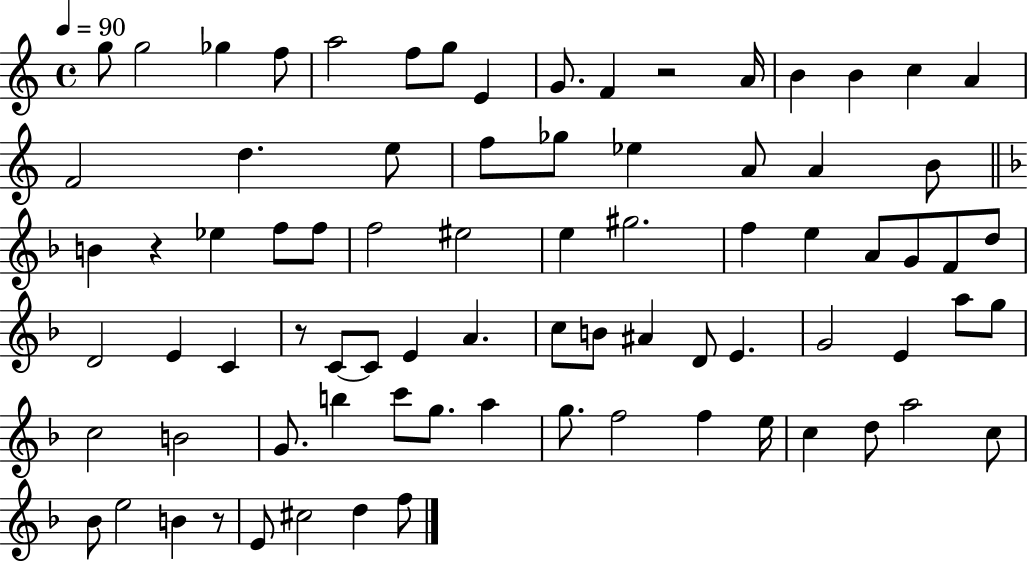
G5/e G5/h Gb5/q F5/e A5/h F5/e G5/e E4/q G4/e. F4/q R/h A4/s B4/q B4/q C5/q A4/q F4/h D5/q. E5/e F5/e Gb5/e Eb5/q A4/e A4/q B4/e B4/q R/q Eb5/q F5/e F5/e F5/h E#5/h E5/q G#5/h. F5/q E5/q A4/e G4/e F4/e D5/e D4/h E4/q C4/q R/e C4/e C4/e E4/q A4/q. C5/e B4/e A#4/q D4/e E4/q. G4/h E4/q A5/e G5/e C5/h B4/h G4/e. B5/q C6/e G5/e. A5/q G5/e. F5/h F5/q E5/s C5/q D5/e A5/h C5/e Bb4/e E5/h B4/q R/e E4/e C#5/h D5/q F5/e